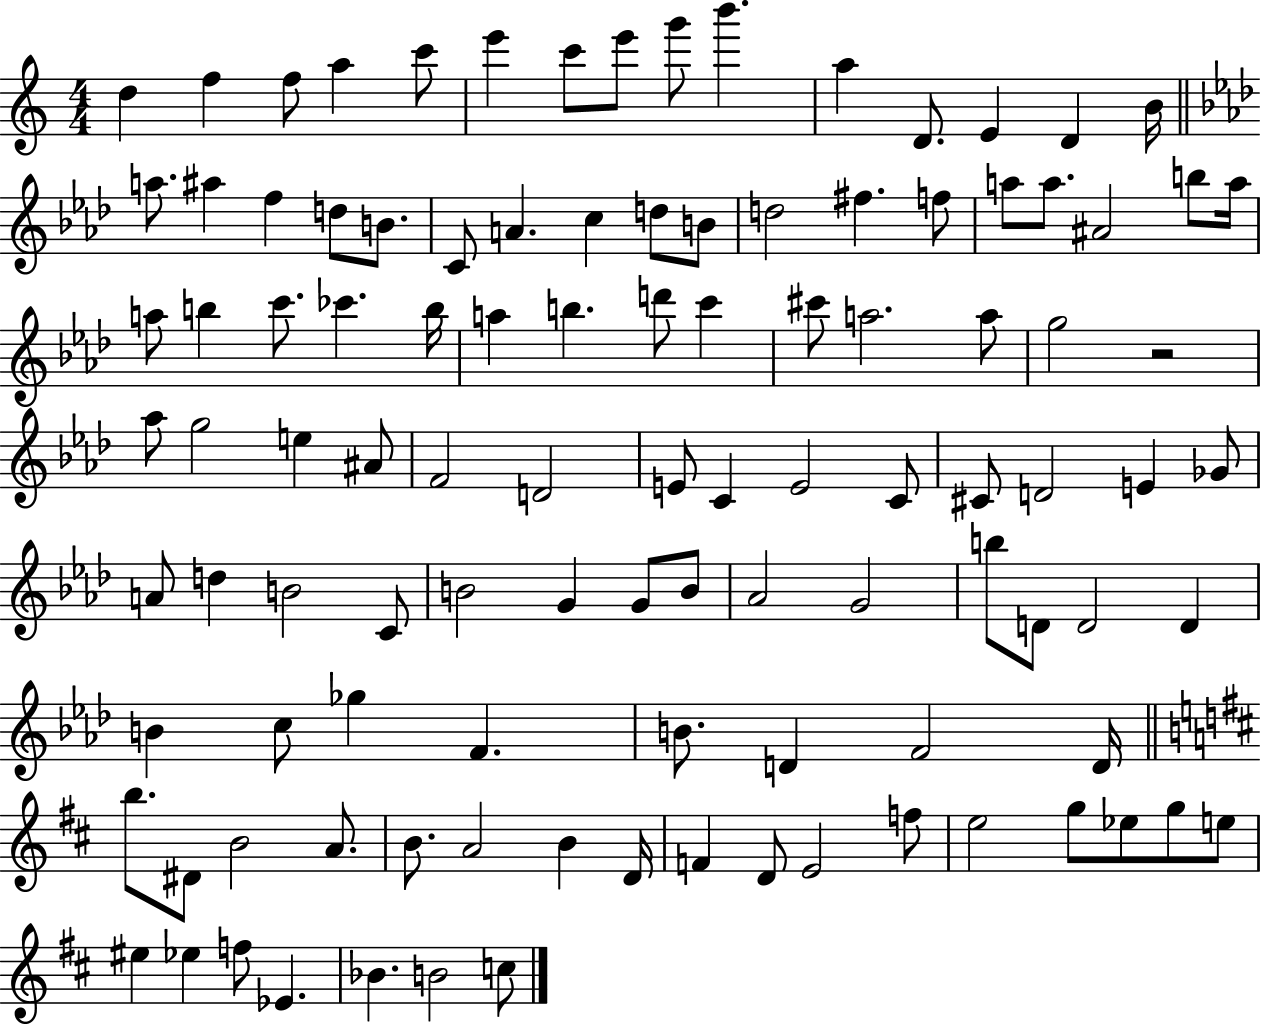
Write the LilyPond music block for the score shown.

{
  \clef treble
  \numericTimeSignature
  \time 4/4
  \key c \major
  d''4 f''4 f''8 a''4 c'''8 | e'''4 c'''8 e'''8 g'''8 b'''4. | a''4 d'8. e'4 d'4 b'16 | \bar "||" \break \key f \minor a''8. ais''4 f''4 d''8 b'8. | c'8 a'4. c''4 d''8 b'8 | d''2 fis''4. f''8 | a''8 a''8. ais'2 b''8 a''16 | \break a''8 b''4 c'''8. ces'''4. b''16 | a''4 b''4. d'''8 c'''4 | cis'''8 a''2. a''8 | g''2 r2 | \break aes''8 g''2 e''4 ais'8 | f'2 d'2 | e'8 c'4 e'2 c'8 | cis'8 d'2 e'4 ges'8 | \break a'8 d''4 b'2 c'8 | b'2 g'4 g'8 b'8 | aes'2 g'2 | b''8 d'8 d'2 d'4 | \break b'4 c''8 ges''4 f'4. | b'8. d'4 f'2 d'16 | \bar "||" \break \key d \major b''8. dis'8 b'2 a'8. | b'8. a'2 b'4 d'16 | f'4 d'8 e'2 f''8 | e''2 g''8 ees''8 g''8 e''8 | \break eis''4 ees''4 f''8 ees'4. | bes'4. b'2 c''8 | \bar "|."
}